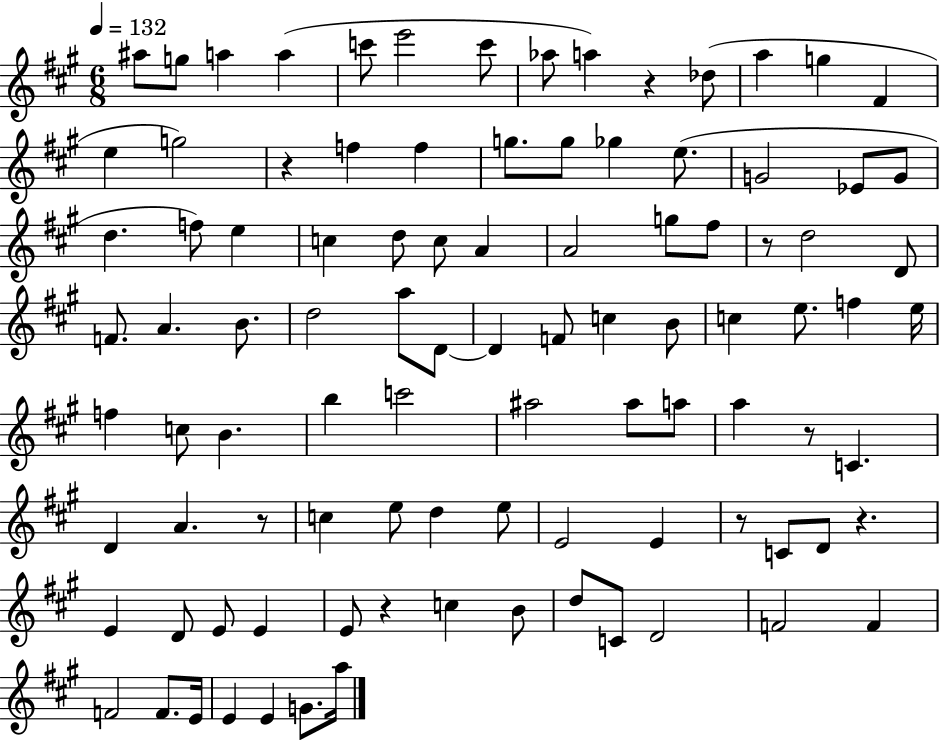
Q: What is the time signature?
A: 6/8